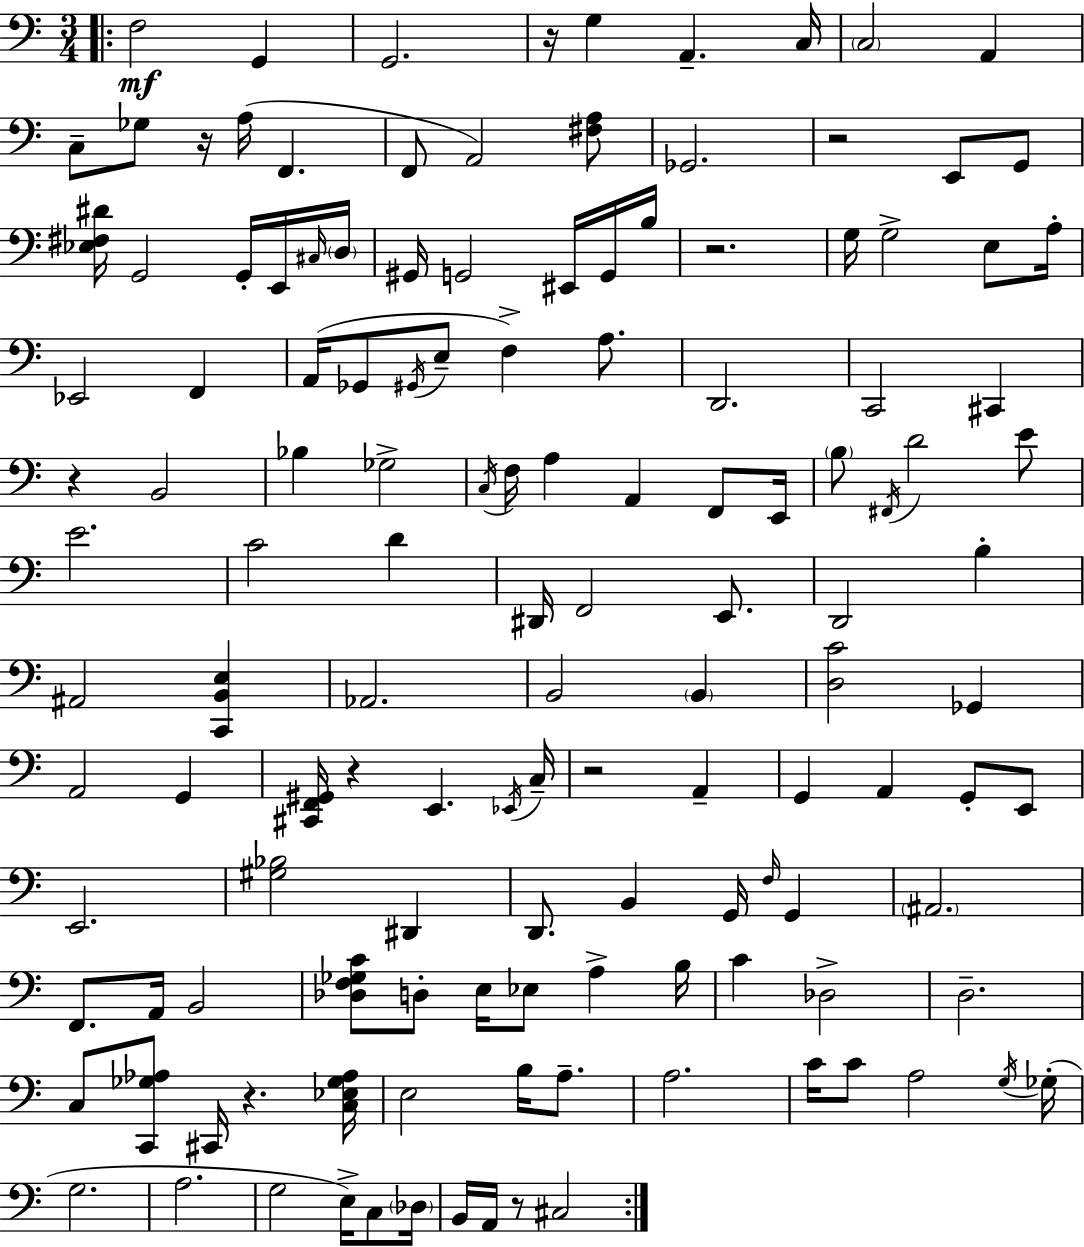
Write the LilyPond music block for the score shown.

{
  \clef bass
  \numericTimeSignature
  \time 3/4
  \key c \major
  \repeat volta 2 { \bar ".|:" f2\mf g,4 | g,2. | r16 g4 a,4.-- c16 | \parenthesize c2 a,4 | \break c8-- ges8 r16 a16( f,4. | f,8 a,2) <fis a>8 | ges,2. | r2 e,8 g,8 | \break <ees fis dis'>16 g,2 g,16-. e,16 \grace { cis16 } \parenthesize d16 | gis,16 g,2 eis,16 g,16 b16 | r2. | g16 g2-> e8 a16-. | \break ees,2 f,4 | a,16( ges,8 \acciaccatura { gis,16 } e8-- f4->) a8. | d,2. | c,2 cis,4 | \break r4 b,2 | bes4 ges2-> | \acciaccatura { c16 } f16 a4 a,4 f,8 e,16 | \parenthesize b8 \acciaccatura { fis,16 } d'2 e'8 | \break e'2. | c'2 d'4 | dis,16 f,2 e,8. | d,2 b4-. | \break ais,2 <c, b, e>4 | aes,2. | b,2 \parenthesize b,4 | <d c'>2 ges,4 | \break a,2 g,4 | <cis, f, gis,>16 r4 e,4. \acciaccatura { ees,16 } c16-- | r2 a,4-- | g,4 a,4 g,8-. e,8 | \break e,2. | <gis bes>2 dis,4 | d,8. b,4 g,16 \grace { f16 } g,4 | \parenthesize ais,2. | \break f,8. a,16 b,2 | <des f ges c'>8 d8-. e16 ees8 a4-> b16 | c'4 des2-> | d2.-- | \break c8 <c, ges aes>8 cis,16 r4. <c ees ges aes>16 | e2 b16 a8.-- | a2. | c'16 c'8 a2 \acciaccatura { g16 }( ges16-. | \break g2. | a2. | g2 e16->) c8 \parenthesize des16 | b,16 a,16 r8 cis2 | \break }
}